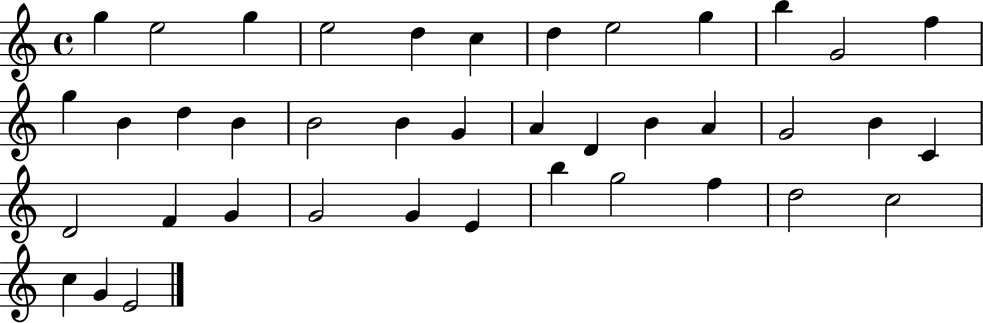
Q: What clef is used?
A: treble